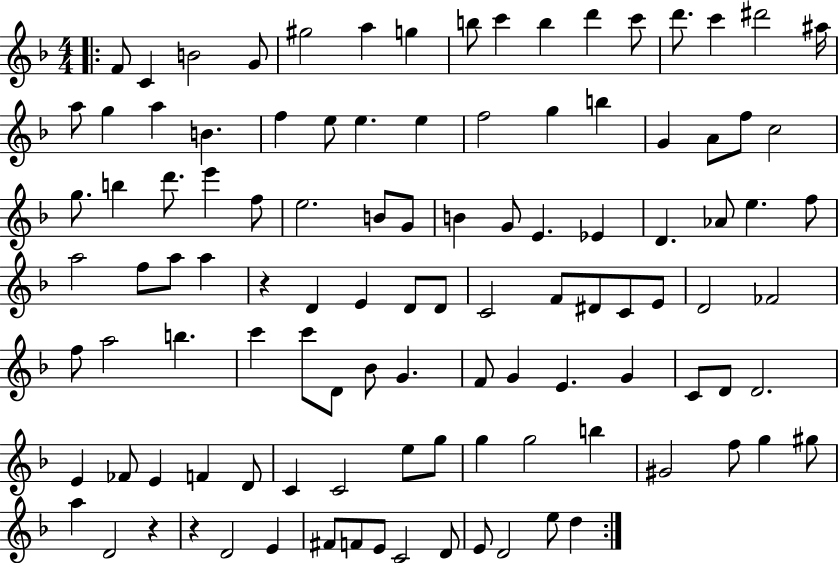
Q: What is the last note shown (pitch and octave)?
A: D5